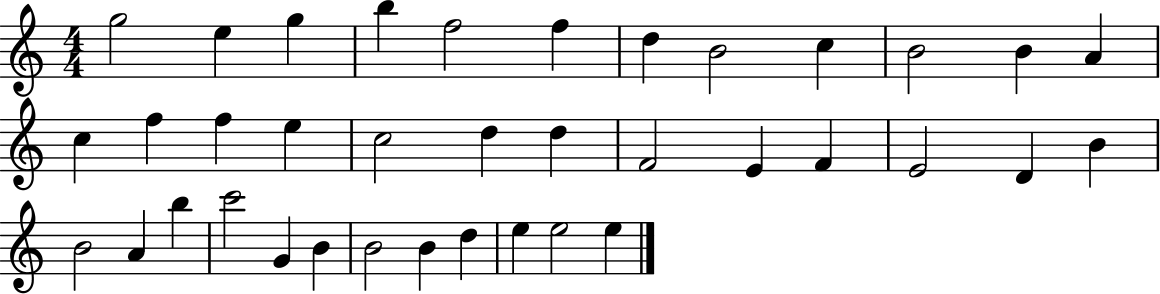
G5/h E5/q G5/q B5/q F5/h F5/q D5/q B4/h C5/q B4/h B4/q A4/q C5/q F5/q F5/q E5/q C5/h D5/q D5/q F4/h E4/q F4/q E4/h D4/q B4/q B4/h A4/q B5/q C6/h G4/q B4/q B4/h B4/q D5/q E5/q E5/h E5/q